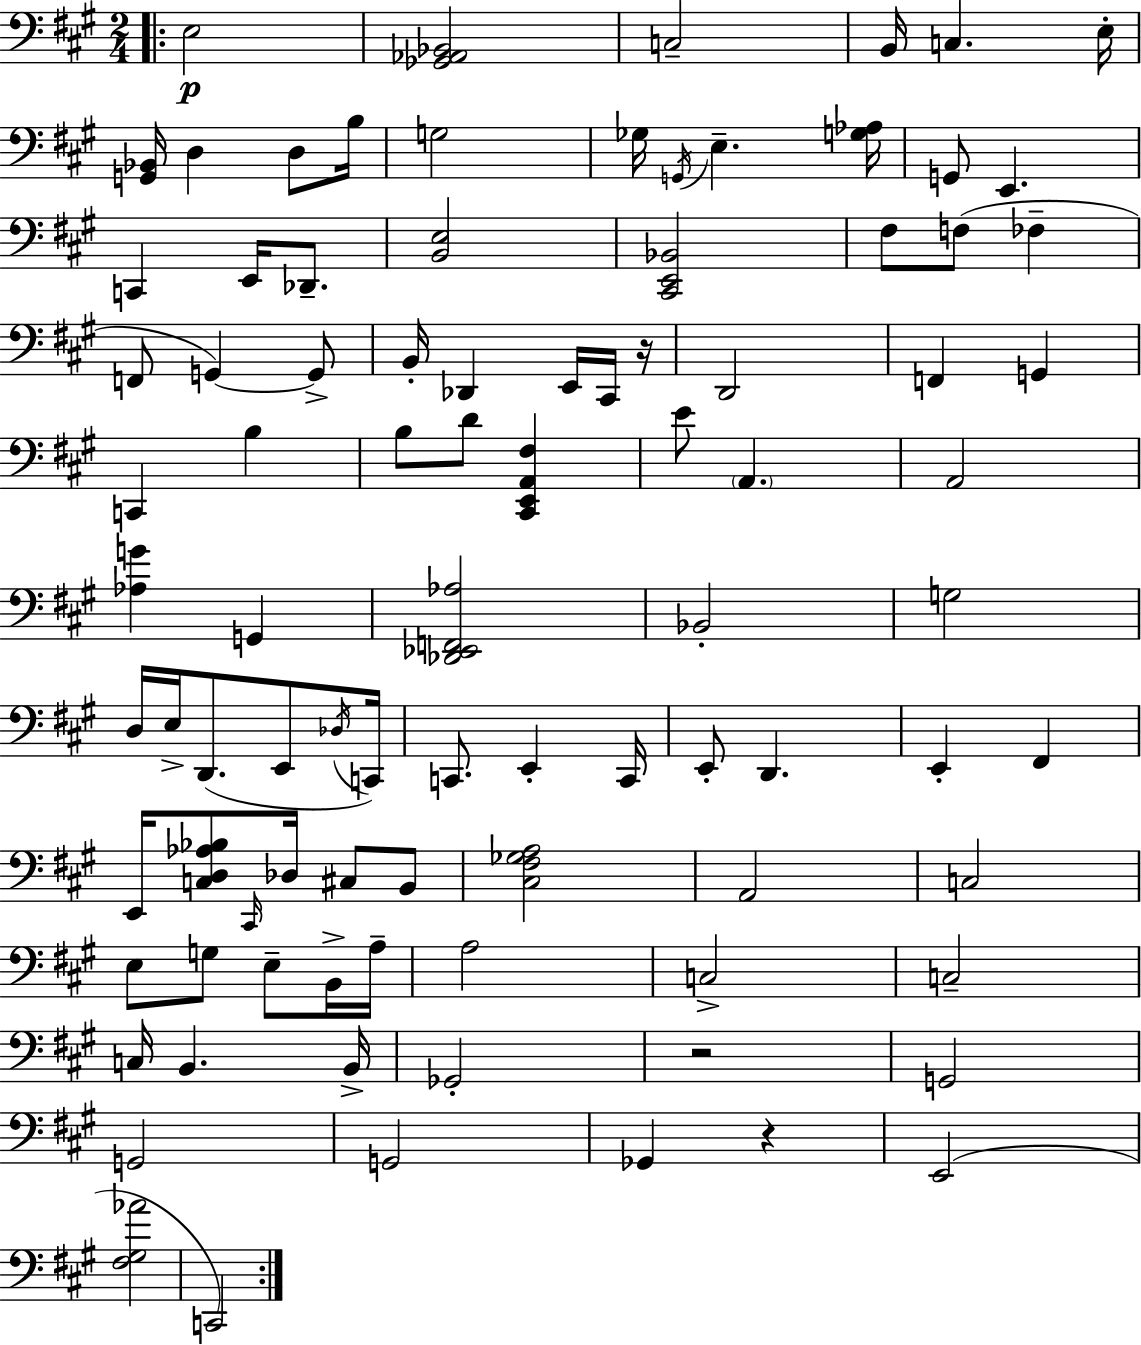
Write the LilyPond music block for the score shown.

{
  \clef bass
  \numericTimeSignature
  \time 2/4
  \key a \major
  \repeat volta 2 { \bar ".|:" e2\p | <ges, aes, bes,>2 | c2-- | b,16 c4. e16-. | \break <g, bes,>16 d4 d8 b16 | g2 | ges16 \acciaccatura { g,16 } e4.-- <g aes>16 | g,8 e,4. | \break c,4 e,16 des,8.-- | <b, e>2 | <cis, e, bes,>2 | fis8 f8( fes4-- | \break f,8 g,4~) g,8-> | b,16-. des,4 e,16 cis,16 r16 | d,2 | f,4 g,4 | \break c,4 b4 | b8 d'8 <cis, e, a, fis>4 | e'8 \parenthesize a,4. | a,2 | \break <aes g'>4 g,4 | <des, ees, f, aes>2 | bes,2-. | g2 | \break d16 e16-> d,8.( e,8 \acciaccatura { des16 } c,16) | c,8. e,4-. c,16 | e,8-. d,4. | e,4-. fis,4 | \break e,16 <c d aes bes>8 \grace { cis,16 } des16 cis8 b,8 | <cis fis ges a>2 | a,2 | c2 | \break e8 g8 e8-- b,16-> a16-- | a2 | c2-> | c2-- | \break c16 b,4. b,16-> | ges,2-. | r2 | g,2 | \break g,2 | g,2 | ges,4 r4 | e,2( | \break <fis gis aes'>2 | c,2) | }
}